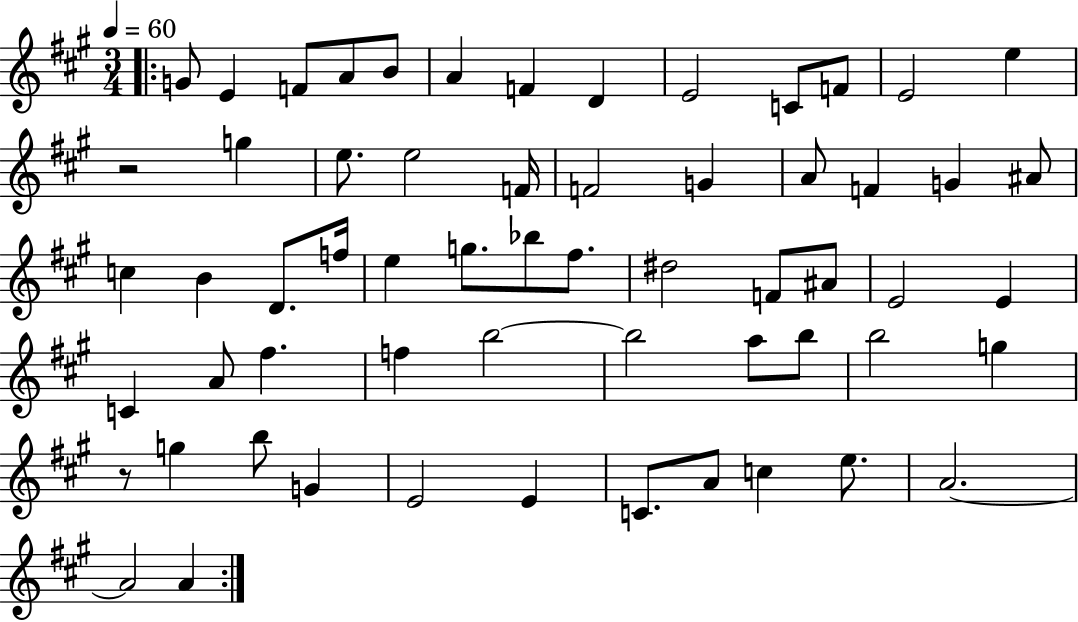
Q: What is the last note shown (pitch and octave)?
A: A4